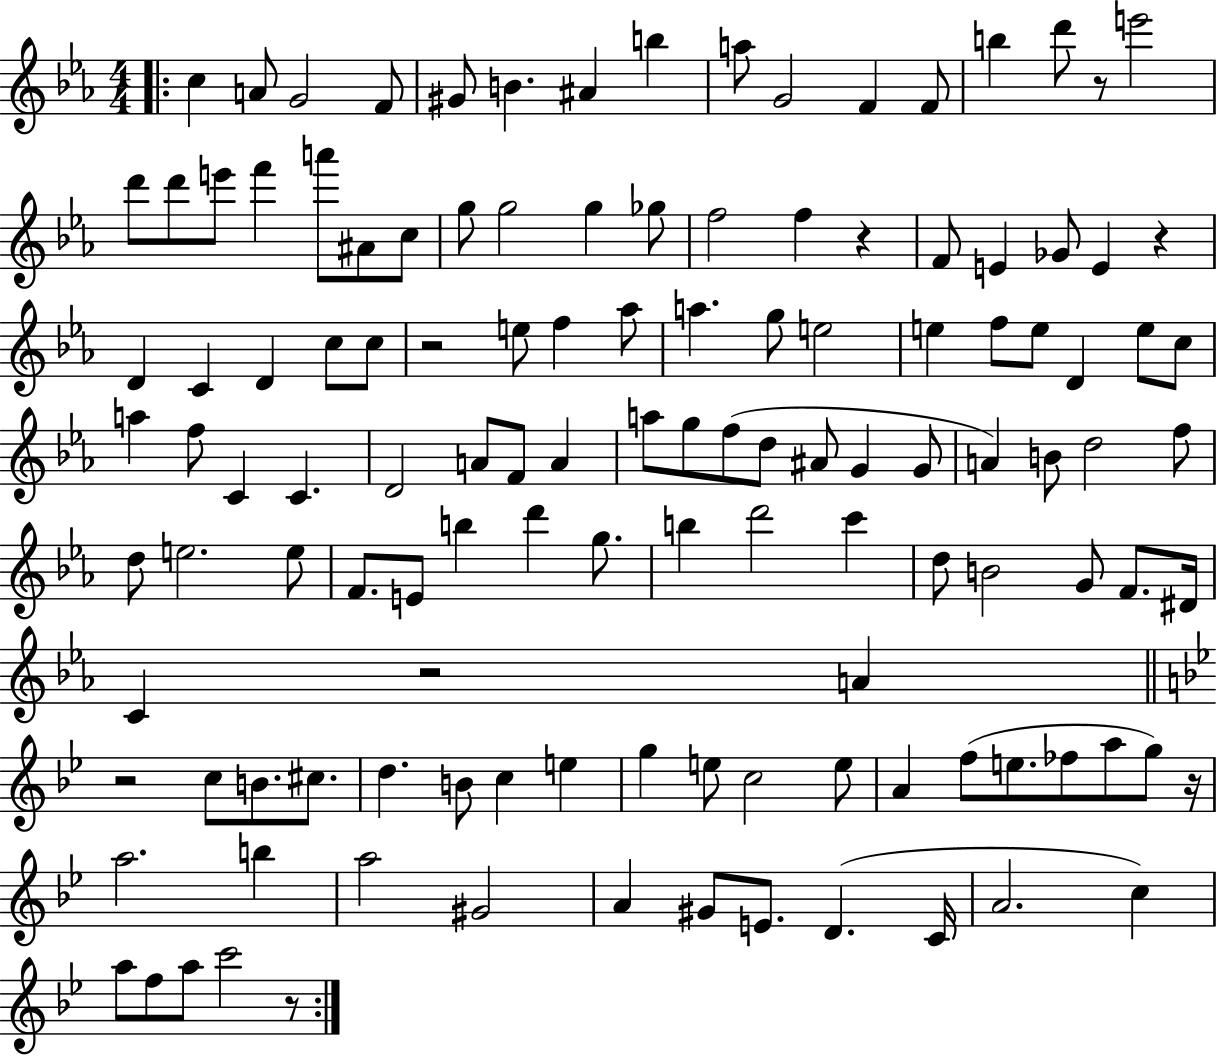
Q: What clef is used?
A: treble